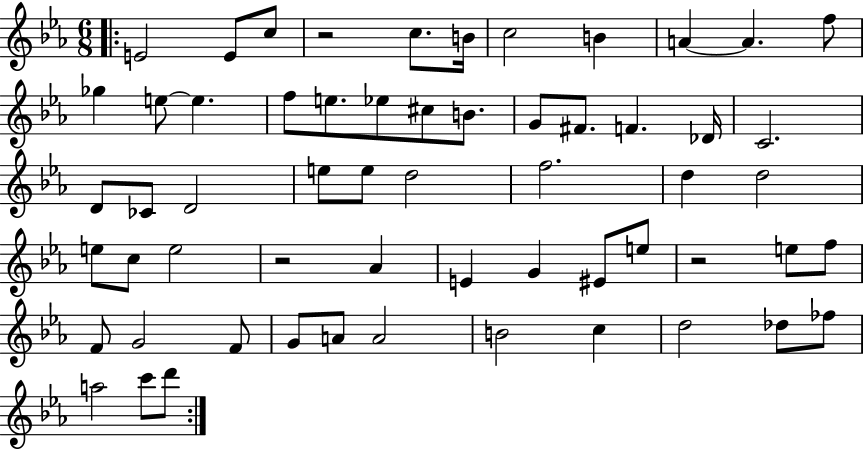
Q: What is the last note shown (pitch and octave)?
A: D6